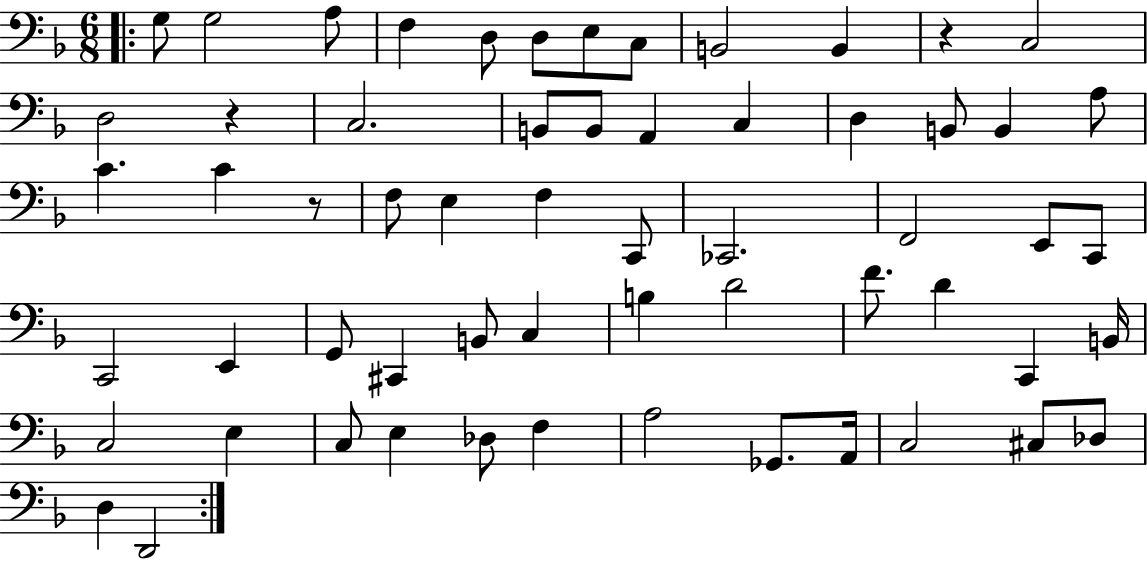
X:1
T:
M:6/8
L:1/8
K:F clef=bass
|: G, G,4 A, | F,2 D, D, E, C, | =B,,4 =B,,2 | z2 C,4 |
D,4 z2 | C,6 | =B,, =B,, A,,2 C,2 | D,2 =B,, =B,,2 A, |
C3 C2 z | F, E,2 F,2 C,, | _C,,6 | F,,4 E,, C,, |
C,,4 E,,2 | G,, ^C,,2 =B,, =C,2 | =B,2 D4 | F3/2 D2 C,,2 =B,,/2 |
C,4 E,2 | C, E,2 _D, F,2 | A,4 _G,,3/2 A,,/2 | C,4 ^C, _D, |
D,2 D,,4 :|